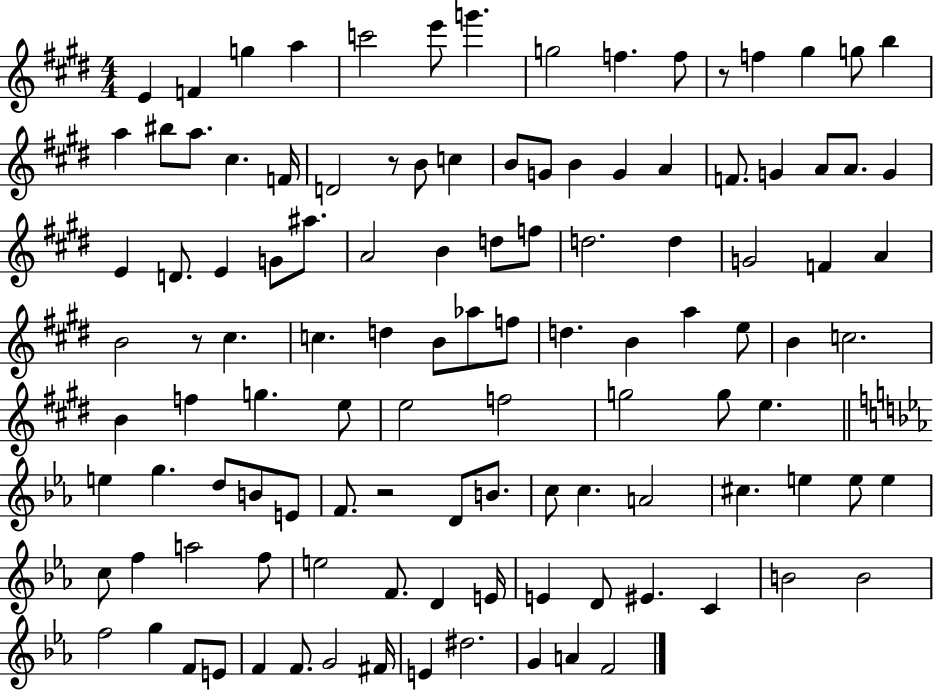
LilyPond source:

{
  \clef treble
  \numericTimeSignature
  \time 4/4
  \key e \major
  e'4 f'4 g''4 a''4 | c'''2 e'''8 g'''4. | g''2 f''4. f''8 | r8 f''4 gis''4 g''8 b''4 | \break a''4 bis''8 a''8. cis''4. f'16 | d'2 r8 b'8 c''4 | b'8 g'8 b'4 g'4 a'4 | f'8. g'4 a'8 a'8. g'4 | \break e'4 d'8. e'4 g'8 ais''8. | a'2 b'4 d''8 f''8 | d''2. d''4 | g'2 f'4 a'4 | \break b'2 r8 cis''4. | c''4. d''4 b'8 aes''8 f''8 | d''4. b'4 a''4 e''8 | b'4 c''2. | \break b'4 f''4 g''4. e''8 | e''2 f''2 | g''2 g''8 e''4. | \bar "||" \break \key ees \major e''4 g''4. d''8 b'8 e'8 | f'8. r2 d'8 b'8. | c''8 c''4. a'2 | cis''4. e''4 e''8 e''4 | \break c''8 f''4 a''2 f''8 | e''2 f'8. d'4 e'16 | e'4 d'8 eis'4. c'4 | b'2 b'2 | \break f''2 g''4 f'8 e'8 | f'4 f'8. g'2 fis'16 | e'4 dis''2. | g'4 a'4 f'2 | \break \bar "|."
}